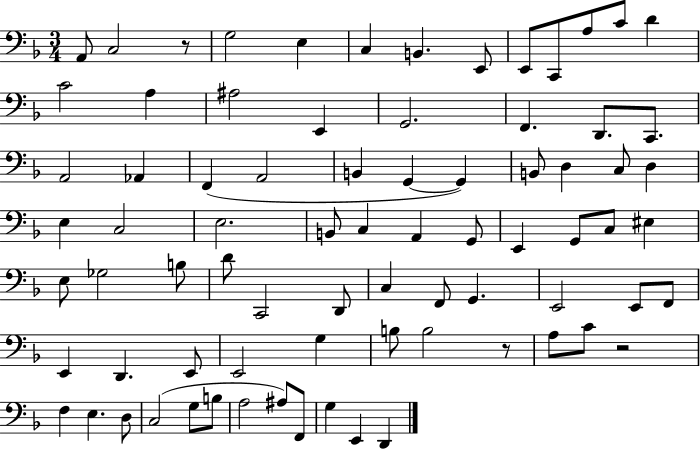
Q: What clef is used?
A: bass